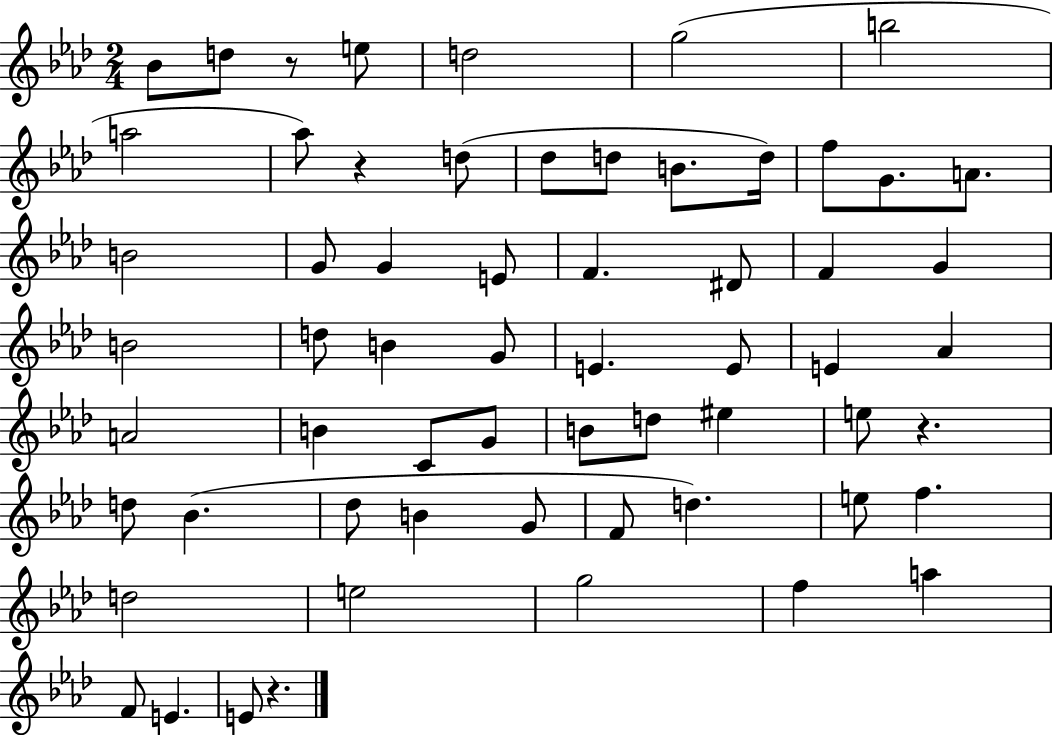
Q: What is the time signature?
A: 2/4